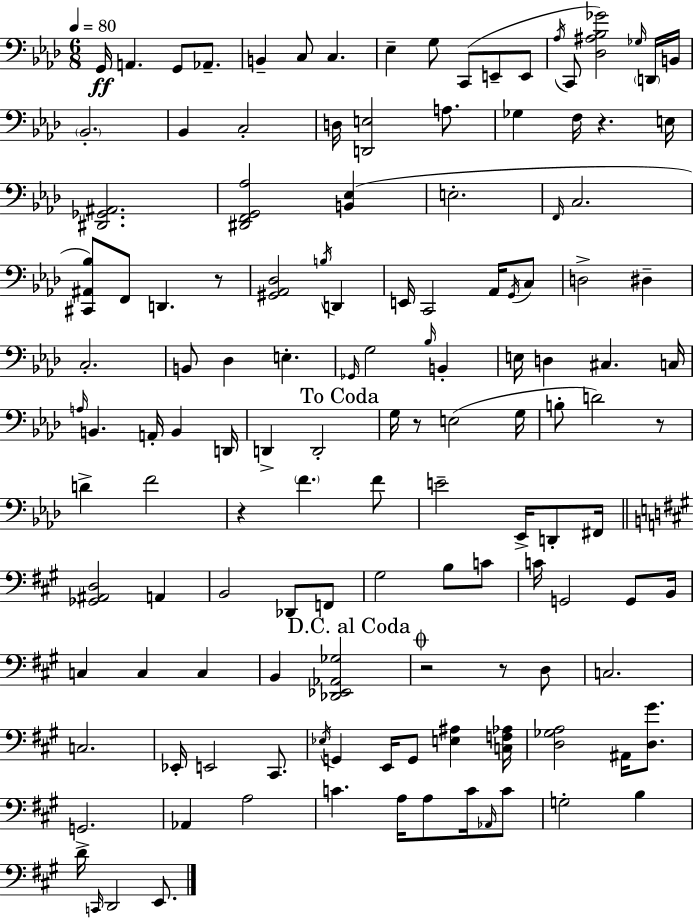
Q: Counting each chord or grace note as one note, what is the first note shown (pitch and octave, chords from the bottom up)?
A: G2